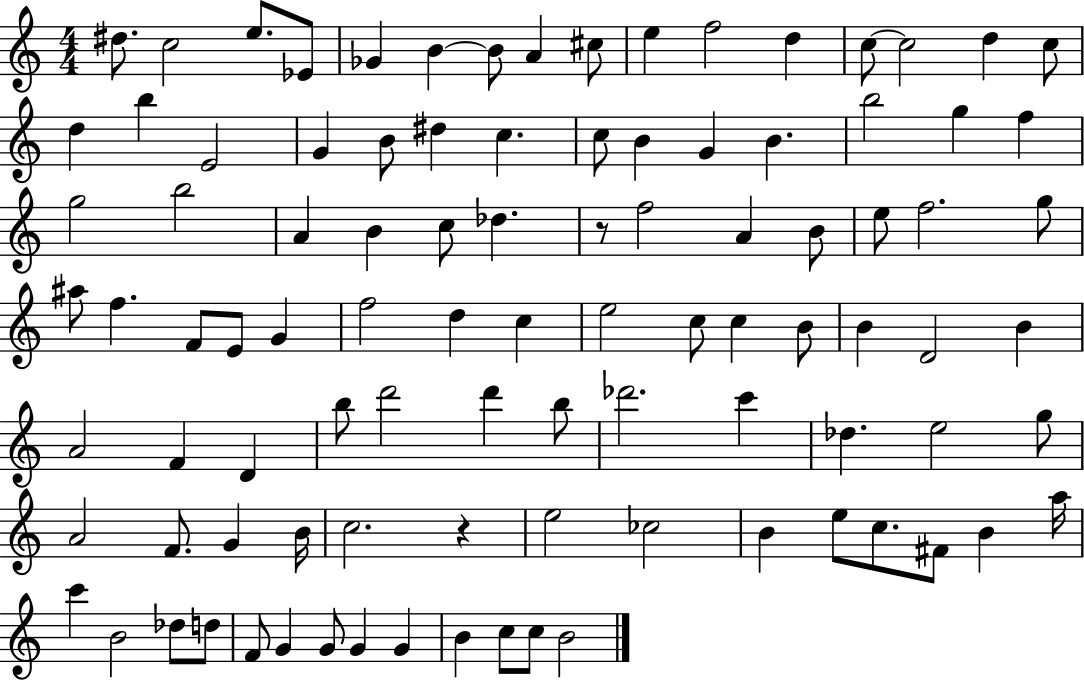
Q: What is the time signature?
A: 4/4